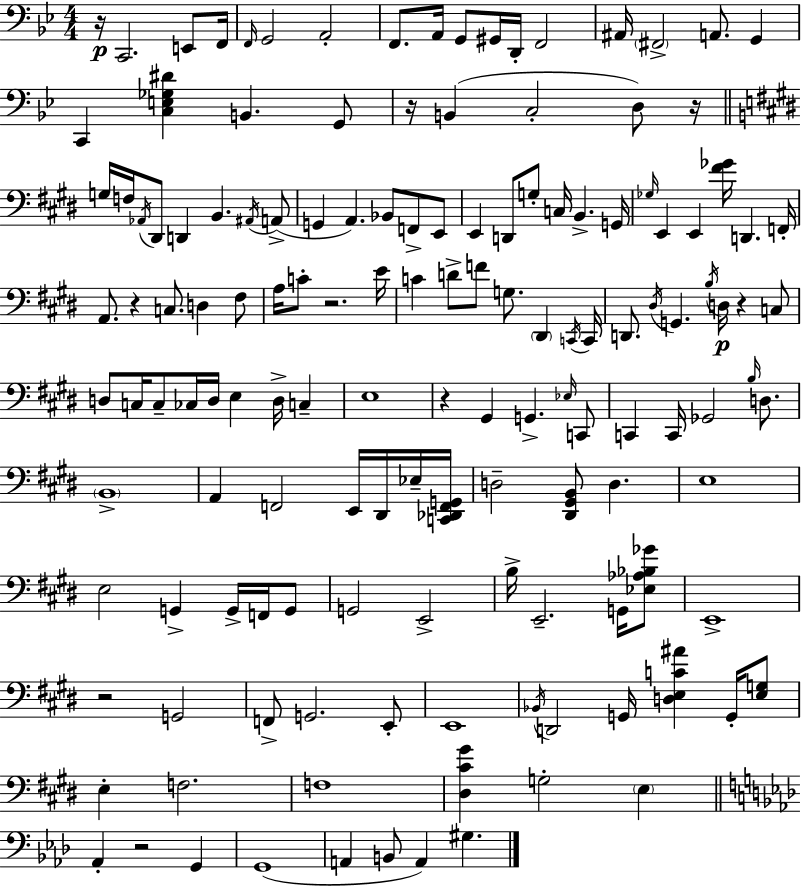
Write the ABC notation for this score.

X:1
T:
M:4/4
L:1/8
K:Gm clef=bass
!p!z/2 C,,6 =E,, F,,/2 | {F,,/2} G,,4 .A,,4 | F,,3/2 A,,/2 G,, ^G,,/2 .D,,/2 F,,4 | ^A,,/2 !accent!^F,,4 =A,,3/2 G,,2 |
C,,2 [C,=E,_G,^D]2 =B,,3 =G,, | z/2 (=B,,2 .C,4 D,) z/2 ||
K:E clef=bass
=G,/2 =F,/2 {/_A,,/2} D,, =D,,2 B,,3 {/^A,,/2} (!accent!=A,, | =G,,2 A,,3) _B,, !accent!=F,, E,, | E,,2 =D,, .=G, =C,/2 !accent!B,,3 =G,,/2 | {_G,/2} E,,2 E,,2 [F_G]/2 =D,,3 .=F,,/2 |
A,,3/2 z2 =C,3/2 =D,2 F, | A,/2 .=C z6 E/2 | =C2 !accent!=D =F =G,3/2 ^D,,2 {/=C,,/2} =C,,/2 | =D,,3/2 {/^D,/2} =G,,3 {/B,/2} !p!=D,/2 z2 =C, |
=D, =C,/2 !tenuto!=C, _C,/2 =D,/2 E,2 !accent!=D,/2 !tenuto!=C,2 | E,8 | z2 G,,2 !accent!=G,,3 {_E,/2} =C,, | =C,,2 =C,,/2 _G,,4 {B,/2} =D,3/2 |
!accent!B,,8 | A,,2 =F,,4 E,,/2 D,,/2 !tenuto!_E,/2 [=C,,_D,,=F,,=G,,]/2 | !tenuto!=D,4 [^D,,G,,B,,] =D,3 | E,8 |
E,4 !accent!=G,,2 !accent!=G,,/2 =F,,/2 =G,, | =G,,4 !accent!E,,4 | !accent!B,/2 !tenuto!E,,6 =G,,/2 [_E,_A,_B,_G] | !accent!E,,8 |
z4 =G,,4 | !accent!=F,, =G,,6 .E,, | E,,8 | {/_B,,/2} =D,,4 =G,,/2 [=D,E,=C^A]2 .=G,,/2 [E,=G,] |
.E,2 =F,6 | =F,8 | [D,CG]2 .=G,4 E,2 ||
K:Ab clef=bass
.A,,2 z4 G,,2 | (G,,8 | =A,,2 =B,, =A,,2) ^G,3 |]